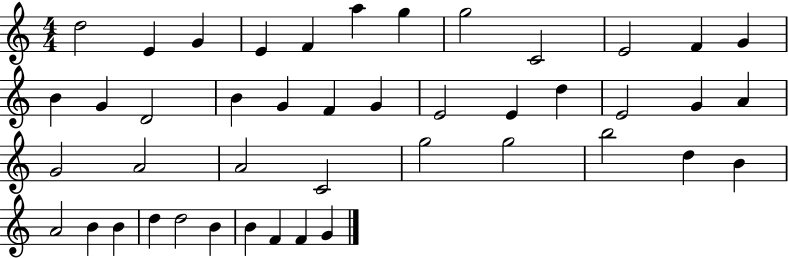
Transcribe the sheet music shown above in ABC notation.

X:1
T:
M:4/4
L:1/8
K:C
d4 E2 G2 | E2 F2 a2 g2 | g4 C4 | E4 F2 G2 |
B2 G2 D4 | B2 G2 F2 G2 | E4 E2 d2 | E4 G2 A2 |
G4 A4 | A4 C4 | g4 g4 | b4 d2 B2 |
A4 B2 B2 | d2 d4 B2 | B2 F2 F2 G2 |]